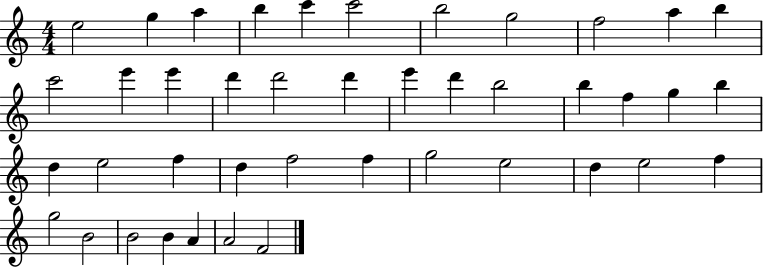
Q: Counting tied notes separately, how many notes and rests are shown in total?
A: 42